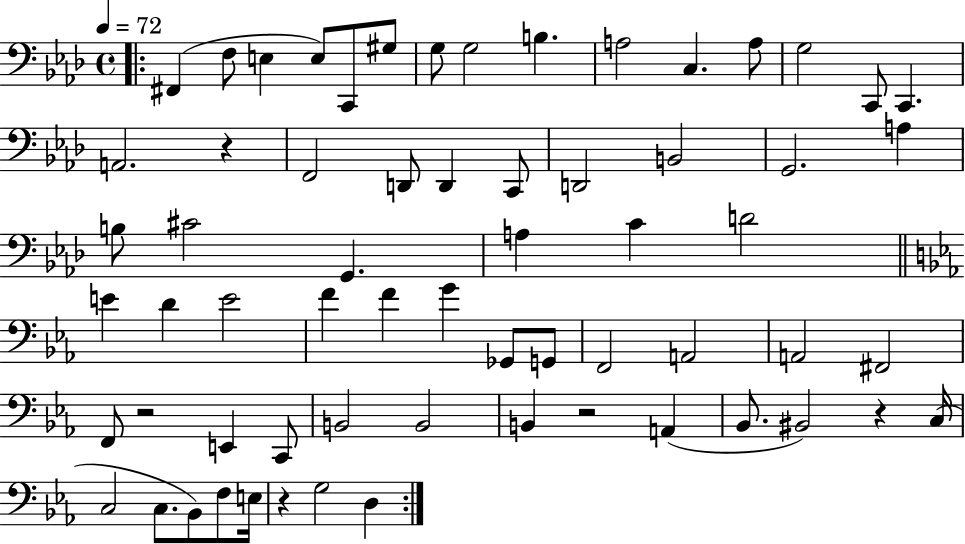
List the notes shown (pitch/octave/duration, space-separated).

F#2/q F3/e E3/q E3/e C2/e G#3/e G3/e G3/h B3/q. A3/h C3/q. A3/e G3/h C2/e C2/q. A2/h. R/q F2/h D2/e D2/q C2/e D2/h B2/h G2/h. A3/q B3/e C#4/h G2/q. A3/q C4/q D4/h E4/q D4/q E4/h F4/q F4/q G4/q Gb2/e G2/e F2/h A2/h A2/h F#2/h F2/e R/h E2/q C2/e B2/h B2/h B2/q R/h A2/q Bb2/e. B#2/h R/q C3/s C3/h C3/e. Bb2/e F3/e E3/s R/q G3/h D3/q